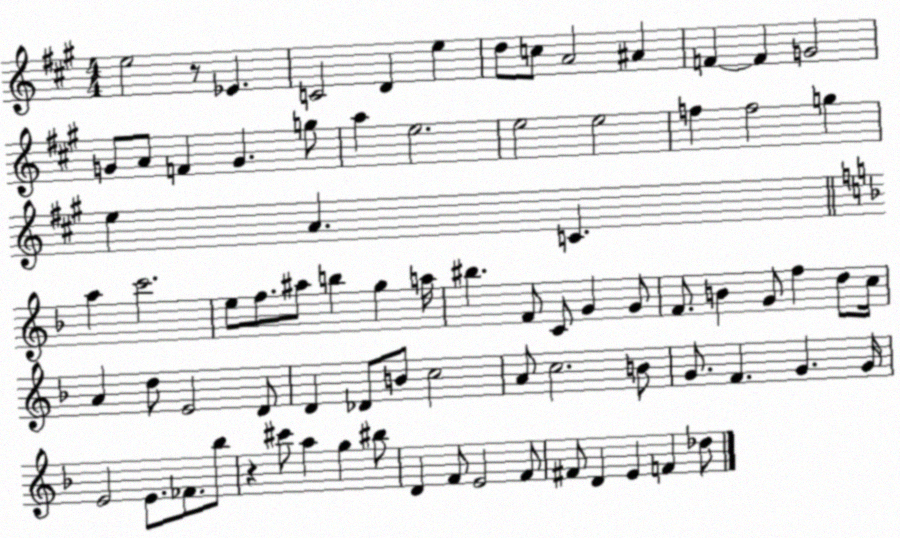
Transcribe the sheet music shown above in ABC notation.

X:1
T:
M:4/4
L:1/8
K:A
e4 z _E3 | =C4 D2 e2 | d =c A4 ^A2 | =F2- =F2 =G4 |
=G A =F2 =G3 =g | a2 e6 | e4 e4 | =f2 =f4 =g2 |
e2 A3 =C3 ||
K:F
a2 c'6 | e f3/2 ^a =b2 g2 =a/2 | ^b3 F C G2 G | F3/2 =B2 G f2 d c/2 |
A2 d E4 D | D2 _D =B c4 | A c6 =B | G3/2 F3 G3 G/2 |
E4 E3/2 _F3/2 b | z2 ^c' a2 g2 ^b | D2 F E4 F | ^F D2 E2 =F2 _d |]